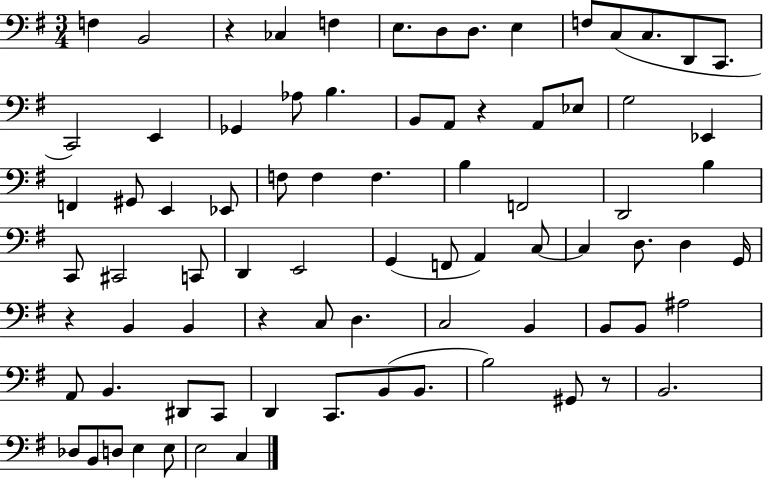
{
  \clef bass
  \numericTimeSignature
  \time 3/4
  \key g \major
  f4 b,2 | r4 ces4 f4 | e8. d8 d8. e4 | f8 c8( c8. d,8 c,8. | \break c,2) e,4 | ges,4 aes8 b4. | b,8 a,8 r4 a,8 ees8 | g2 ees,4 | \break f,4 gis,8 e,4 ees,8 | f8 f4 f4. | b4 f,2 | d,2 b4 | \break c,8 cis,2 c,8 | d,4 e,2 | g,4( f,8 a,4) c8~ | c4 d8. d4 g,16 | \break r4 b,4 b,4 | r4 c8 d4. | c2 b,4 | b,8 b,8 ais2 | \break a,8 b,4. dis,8 c,8 | d,4 c,8. b,8( b,8. | b2) gis,8 r8 | b,2. | \break des8 b,8 d8 e4 e8 | e2 c4 | \bar "|."
}